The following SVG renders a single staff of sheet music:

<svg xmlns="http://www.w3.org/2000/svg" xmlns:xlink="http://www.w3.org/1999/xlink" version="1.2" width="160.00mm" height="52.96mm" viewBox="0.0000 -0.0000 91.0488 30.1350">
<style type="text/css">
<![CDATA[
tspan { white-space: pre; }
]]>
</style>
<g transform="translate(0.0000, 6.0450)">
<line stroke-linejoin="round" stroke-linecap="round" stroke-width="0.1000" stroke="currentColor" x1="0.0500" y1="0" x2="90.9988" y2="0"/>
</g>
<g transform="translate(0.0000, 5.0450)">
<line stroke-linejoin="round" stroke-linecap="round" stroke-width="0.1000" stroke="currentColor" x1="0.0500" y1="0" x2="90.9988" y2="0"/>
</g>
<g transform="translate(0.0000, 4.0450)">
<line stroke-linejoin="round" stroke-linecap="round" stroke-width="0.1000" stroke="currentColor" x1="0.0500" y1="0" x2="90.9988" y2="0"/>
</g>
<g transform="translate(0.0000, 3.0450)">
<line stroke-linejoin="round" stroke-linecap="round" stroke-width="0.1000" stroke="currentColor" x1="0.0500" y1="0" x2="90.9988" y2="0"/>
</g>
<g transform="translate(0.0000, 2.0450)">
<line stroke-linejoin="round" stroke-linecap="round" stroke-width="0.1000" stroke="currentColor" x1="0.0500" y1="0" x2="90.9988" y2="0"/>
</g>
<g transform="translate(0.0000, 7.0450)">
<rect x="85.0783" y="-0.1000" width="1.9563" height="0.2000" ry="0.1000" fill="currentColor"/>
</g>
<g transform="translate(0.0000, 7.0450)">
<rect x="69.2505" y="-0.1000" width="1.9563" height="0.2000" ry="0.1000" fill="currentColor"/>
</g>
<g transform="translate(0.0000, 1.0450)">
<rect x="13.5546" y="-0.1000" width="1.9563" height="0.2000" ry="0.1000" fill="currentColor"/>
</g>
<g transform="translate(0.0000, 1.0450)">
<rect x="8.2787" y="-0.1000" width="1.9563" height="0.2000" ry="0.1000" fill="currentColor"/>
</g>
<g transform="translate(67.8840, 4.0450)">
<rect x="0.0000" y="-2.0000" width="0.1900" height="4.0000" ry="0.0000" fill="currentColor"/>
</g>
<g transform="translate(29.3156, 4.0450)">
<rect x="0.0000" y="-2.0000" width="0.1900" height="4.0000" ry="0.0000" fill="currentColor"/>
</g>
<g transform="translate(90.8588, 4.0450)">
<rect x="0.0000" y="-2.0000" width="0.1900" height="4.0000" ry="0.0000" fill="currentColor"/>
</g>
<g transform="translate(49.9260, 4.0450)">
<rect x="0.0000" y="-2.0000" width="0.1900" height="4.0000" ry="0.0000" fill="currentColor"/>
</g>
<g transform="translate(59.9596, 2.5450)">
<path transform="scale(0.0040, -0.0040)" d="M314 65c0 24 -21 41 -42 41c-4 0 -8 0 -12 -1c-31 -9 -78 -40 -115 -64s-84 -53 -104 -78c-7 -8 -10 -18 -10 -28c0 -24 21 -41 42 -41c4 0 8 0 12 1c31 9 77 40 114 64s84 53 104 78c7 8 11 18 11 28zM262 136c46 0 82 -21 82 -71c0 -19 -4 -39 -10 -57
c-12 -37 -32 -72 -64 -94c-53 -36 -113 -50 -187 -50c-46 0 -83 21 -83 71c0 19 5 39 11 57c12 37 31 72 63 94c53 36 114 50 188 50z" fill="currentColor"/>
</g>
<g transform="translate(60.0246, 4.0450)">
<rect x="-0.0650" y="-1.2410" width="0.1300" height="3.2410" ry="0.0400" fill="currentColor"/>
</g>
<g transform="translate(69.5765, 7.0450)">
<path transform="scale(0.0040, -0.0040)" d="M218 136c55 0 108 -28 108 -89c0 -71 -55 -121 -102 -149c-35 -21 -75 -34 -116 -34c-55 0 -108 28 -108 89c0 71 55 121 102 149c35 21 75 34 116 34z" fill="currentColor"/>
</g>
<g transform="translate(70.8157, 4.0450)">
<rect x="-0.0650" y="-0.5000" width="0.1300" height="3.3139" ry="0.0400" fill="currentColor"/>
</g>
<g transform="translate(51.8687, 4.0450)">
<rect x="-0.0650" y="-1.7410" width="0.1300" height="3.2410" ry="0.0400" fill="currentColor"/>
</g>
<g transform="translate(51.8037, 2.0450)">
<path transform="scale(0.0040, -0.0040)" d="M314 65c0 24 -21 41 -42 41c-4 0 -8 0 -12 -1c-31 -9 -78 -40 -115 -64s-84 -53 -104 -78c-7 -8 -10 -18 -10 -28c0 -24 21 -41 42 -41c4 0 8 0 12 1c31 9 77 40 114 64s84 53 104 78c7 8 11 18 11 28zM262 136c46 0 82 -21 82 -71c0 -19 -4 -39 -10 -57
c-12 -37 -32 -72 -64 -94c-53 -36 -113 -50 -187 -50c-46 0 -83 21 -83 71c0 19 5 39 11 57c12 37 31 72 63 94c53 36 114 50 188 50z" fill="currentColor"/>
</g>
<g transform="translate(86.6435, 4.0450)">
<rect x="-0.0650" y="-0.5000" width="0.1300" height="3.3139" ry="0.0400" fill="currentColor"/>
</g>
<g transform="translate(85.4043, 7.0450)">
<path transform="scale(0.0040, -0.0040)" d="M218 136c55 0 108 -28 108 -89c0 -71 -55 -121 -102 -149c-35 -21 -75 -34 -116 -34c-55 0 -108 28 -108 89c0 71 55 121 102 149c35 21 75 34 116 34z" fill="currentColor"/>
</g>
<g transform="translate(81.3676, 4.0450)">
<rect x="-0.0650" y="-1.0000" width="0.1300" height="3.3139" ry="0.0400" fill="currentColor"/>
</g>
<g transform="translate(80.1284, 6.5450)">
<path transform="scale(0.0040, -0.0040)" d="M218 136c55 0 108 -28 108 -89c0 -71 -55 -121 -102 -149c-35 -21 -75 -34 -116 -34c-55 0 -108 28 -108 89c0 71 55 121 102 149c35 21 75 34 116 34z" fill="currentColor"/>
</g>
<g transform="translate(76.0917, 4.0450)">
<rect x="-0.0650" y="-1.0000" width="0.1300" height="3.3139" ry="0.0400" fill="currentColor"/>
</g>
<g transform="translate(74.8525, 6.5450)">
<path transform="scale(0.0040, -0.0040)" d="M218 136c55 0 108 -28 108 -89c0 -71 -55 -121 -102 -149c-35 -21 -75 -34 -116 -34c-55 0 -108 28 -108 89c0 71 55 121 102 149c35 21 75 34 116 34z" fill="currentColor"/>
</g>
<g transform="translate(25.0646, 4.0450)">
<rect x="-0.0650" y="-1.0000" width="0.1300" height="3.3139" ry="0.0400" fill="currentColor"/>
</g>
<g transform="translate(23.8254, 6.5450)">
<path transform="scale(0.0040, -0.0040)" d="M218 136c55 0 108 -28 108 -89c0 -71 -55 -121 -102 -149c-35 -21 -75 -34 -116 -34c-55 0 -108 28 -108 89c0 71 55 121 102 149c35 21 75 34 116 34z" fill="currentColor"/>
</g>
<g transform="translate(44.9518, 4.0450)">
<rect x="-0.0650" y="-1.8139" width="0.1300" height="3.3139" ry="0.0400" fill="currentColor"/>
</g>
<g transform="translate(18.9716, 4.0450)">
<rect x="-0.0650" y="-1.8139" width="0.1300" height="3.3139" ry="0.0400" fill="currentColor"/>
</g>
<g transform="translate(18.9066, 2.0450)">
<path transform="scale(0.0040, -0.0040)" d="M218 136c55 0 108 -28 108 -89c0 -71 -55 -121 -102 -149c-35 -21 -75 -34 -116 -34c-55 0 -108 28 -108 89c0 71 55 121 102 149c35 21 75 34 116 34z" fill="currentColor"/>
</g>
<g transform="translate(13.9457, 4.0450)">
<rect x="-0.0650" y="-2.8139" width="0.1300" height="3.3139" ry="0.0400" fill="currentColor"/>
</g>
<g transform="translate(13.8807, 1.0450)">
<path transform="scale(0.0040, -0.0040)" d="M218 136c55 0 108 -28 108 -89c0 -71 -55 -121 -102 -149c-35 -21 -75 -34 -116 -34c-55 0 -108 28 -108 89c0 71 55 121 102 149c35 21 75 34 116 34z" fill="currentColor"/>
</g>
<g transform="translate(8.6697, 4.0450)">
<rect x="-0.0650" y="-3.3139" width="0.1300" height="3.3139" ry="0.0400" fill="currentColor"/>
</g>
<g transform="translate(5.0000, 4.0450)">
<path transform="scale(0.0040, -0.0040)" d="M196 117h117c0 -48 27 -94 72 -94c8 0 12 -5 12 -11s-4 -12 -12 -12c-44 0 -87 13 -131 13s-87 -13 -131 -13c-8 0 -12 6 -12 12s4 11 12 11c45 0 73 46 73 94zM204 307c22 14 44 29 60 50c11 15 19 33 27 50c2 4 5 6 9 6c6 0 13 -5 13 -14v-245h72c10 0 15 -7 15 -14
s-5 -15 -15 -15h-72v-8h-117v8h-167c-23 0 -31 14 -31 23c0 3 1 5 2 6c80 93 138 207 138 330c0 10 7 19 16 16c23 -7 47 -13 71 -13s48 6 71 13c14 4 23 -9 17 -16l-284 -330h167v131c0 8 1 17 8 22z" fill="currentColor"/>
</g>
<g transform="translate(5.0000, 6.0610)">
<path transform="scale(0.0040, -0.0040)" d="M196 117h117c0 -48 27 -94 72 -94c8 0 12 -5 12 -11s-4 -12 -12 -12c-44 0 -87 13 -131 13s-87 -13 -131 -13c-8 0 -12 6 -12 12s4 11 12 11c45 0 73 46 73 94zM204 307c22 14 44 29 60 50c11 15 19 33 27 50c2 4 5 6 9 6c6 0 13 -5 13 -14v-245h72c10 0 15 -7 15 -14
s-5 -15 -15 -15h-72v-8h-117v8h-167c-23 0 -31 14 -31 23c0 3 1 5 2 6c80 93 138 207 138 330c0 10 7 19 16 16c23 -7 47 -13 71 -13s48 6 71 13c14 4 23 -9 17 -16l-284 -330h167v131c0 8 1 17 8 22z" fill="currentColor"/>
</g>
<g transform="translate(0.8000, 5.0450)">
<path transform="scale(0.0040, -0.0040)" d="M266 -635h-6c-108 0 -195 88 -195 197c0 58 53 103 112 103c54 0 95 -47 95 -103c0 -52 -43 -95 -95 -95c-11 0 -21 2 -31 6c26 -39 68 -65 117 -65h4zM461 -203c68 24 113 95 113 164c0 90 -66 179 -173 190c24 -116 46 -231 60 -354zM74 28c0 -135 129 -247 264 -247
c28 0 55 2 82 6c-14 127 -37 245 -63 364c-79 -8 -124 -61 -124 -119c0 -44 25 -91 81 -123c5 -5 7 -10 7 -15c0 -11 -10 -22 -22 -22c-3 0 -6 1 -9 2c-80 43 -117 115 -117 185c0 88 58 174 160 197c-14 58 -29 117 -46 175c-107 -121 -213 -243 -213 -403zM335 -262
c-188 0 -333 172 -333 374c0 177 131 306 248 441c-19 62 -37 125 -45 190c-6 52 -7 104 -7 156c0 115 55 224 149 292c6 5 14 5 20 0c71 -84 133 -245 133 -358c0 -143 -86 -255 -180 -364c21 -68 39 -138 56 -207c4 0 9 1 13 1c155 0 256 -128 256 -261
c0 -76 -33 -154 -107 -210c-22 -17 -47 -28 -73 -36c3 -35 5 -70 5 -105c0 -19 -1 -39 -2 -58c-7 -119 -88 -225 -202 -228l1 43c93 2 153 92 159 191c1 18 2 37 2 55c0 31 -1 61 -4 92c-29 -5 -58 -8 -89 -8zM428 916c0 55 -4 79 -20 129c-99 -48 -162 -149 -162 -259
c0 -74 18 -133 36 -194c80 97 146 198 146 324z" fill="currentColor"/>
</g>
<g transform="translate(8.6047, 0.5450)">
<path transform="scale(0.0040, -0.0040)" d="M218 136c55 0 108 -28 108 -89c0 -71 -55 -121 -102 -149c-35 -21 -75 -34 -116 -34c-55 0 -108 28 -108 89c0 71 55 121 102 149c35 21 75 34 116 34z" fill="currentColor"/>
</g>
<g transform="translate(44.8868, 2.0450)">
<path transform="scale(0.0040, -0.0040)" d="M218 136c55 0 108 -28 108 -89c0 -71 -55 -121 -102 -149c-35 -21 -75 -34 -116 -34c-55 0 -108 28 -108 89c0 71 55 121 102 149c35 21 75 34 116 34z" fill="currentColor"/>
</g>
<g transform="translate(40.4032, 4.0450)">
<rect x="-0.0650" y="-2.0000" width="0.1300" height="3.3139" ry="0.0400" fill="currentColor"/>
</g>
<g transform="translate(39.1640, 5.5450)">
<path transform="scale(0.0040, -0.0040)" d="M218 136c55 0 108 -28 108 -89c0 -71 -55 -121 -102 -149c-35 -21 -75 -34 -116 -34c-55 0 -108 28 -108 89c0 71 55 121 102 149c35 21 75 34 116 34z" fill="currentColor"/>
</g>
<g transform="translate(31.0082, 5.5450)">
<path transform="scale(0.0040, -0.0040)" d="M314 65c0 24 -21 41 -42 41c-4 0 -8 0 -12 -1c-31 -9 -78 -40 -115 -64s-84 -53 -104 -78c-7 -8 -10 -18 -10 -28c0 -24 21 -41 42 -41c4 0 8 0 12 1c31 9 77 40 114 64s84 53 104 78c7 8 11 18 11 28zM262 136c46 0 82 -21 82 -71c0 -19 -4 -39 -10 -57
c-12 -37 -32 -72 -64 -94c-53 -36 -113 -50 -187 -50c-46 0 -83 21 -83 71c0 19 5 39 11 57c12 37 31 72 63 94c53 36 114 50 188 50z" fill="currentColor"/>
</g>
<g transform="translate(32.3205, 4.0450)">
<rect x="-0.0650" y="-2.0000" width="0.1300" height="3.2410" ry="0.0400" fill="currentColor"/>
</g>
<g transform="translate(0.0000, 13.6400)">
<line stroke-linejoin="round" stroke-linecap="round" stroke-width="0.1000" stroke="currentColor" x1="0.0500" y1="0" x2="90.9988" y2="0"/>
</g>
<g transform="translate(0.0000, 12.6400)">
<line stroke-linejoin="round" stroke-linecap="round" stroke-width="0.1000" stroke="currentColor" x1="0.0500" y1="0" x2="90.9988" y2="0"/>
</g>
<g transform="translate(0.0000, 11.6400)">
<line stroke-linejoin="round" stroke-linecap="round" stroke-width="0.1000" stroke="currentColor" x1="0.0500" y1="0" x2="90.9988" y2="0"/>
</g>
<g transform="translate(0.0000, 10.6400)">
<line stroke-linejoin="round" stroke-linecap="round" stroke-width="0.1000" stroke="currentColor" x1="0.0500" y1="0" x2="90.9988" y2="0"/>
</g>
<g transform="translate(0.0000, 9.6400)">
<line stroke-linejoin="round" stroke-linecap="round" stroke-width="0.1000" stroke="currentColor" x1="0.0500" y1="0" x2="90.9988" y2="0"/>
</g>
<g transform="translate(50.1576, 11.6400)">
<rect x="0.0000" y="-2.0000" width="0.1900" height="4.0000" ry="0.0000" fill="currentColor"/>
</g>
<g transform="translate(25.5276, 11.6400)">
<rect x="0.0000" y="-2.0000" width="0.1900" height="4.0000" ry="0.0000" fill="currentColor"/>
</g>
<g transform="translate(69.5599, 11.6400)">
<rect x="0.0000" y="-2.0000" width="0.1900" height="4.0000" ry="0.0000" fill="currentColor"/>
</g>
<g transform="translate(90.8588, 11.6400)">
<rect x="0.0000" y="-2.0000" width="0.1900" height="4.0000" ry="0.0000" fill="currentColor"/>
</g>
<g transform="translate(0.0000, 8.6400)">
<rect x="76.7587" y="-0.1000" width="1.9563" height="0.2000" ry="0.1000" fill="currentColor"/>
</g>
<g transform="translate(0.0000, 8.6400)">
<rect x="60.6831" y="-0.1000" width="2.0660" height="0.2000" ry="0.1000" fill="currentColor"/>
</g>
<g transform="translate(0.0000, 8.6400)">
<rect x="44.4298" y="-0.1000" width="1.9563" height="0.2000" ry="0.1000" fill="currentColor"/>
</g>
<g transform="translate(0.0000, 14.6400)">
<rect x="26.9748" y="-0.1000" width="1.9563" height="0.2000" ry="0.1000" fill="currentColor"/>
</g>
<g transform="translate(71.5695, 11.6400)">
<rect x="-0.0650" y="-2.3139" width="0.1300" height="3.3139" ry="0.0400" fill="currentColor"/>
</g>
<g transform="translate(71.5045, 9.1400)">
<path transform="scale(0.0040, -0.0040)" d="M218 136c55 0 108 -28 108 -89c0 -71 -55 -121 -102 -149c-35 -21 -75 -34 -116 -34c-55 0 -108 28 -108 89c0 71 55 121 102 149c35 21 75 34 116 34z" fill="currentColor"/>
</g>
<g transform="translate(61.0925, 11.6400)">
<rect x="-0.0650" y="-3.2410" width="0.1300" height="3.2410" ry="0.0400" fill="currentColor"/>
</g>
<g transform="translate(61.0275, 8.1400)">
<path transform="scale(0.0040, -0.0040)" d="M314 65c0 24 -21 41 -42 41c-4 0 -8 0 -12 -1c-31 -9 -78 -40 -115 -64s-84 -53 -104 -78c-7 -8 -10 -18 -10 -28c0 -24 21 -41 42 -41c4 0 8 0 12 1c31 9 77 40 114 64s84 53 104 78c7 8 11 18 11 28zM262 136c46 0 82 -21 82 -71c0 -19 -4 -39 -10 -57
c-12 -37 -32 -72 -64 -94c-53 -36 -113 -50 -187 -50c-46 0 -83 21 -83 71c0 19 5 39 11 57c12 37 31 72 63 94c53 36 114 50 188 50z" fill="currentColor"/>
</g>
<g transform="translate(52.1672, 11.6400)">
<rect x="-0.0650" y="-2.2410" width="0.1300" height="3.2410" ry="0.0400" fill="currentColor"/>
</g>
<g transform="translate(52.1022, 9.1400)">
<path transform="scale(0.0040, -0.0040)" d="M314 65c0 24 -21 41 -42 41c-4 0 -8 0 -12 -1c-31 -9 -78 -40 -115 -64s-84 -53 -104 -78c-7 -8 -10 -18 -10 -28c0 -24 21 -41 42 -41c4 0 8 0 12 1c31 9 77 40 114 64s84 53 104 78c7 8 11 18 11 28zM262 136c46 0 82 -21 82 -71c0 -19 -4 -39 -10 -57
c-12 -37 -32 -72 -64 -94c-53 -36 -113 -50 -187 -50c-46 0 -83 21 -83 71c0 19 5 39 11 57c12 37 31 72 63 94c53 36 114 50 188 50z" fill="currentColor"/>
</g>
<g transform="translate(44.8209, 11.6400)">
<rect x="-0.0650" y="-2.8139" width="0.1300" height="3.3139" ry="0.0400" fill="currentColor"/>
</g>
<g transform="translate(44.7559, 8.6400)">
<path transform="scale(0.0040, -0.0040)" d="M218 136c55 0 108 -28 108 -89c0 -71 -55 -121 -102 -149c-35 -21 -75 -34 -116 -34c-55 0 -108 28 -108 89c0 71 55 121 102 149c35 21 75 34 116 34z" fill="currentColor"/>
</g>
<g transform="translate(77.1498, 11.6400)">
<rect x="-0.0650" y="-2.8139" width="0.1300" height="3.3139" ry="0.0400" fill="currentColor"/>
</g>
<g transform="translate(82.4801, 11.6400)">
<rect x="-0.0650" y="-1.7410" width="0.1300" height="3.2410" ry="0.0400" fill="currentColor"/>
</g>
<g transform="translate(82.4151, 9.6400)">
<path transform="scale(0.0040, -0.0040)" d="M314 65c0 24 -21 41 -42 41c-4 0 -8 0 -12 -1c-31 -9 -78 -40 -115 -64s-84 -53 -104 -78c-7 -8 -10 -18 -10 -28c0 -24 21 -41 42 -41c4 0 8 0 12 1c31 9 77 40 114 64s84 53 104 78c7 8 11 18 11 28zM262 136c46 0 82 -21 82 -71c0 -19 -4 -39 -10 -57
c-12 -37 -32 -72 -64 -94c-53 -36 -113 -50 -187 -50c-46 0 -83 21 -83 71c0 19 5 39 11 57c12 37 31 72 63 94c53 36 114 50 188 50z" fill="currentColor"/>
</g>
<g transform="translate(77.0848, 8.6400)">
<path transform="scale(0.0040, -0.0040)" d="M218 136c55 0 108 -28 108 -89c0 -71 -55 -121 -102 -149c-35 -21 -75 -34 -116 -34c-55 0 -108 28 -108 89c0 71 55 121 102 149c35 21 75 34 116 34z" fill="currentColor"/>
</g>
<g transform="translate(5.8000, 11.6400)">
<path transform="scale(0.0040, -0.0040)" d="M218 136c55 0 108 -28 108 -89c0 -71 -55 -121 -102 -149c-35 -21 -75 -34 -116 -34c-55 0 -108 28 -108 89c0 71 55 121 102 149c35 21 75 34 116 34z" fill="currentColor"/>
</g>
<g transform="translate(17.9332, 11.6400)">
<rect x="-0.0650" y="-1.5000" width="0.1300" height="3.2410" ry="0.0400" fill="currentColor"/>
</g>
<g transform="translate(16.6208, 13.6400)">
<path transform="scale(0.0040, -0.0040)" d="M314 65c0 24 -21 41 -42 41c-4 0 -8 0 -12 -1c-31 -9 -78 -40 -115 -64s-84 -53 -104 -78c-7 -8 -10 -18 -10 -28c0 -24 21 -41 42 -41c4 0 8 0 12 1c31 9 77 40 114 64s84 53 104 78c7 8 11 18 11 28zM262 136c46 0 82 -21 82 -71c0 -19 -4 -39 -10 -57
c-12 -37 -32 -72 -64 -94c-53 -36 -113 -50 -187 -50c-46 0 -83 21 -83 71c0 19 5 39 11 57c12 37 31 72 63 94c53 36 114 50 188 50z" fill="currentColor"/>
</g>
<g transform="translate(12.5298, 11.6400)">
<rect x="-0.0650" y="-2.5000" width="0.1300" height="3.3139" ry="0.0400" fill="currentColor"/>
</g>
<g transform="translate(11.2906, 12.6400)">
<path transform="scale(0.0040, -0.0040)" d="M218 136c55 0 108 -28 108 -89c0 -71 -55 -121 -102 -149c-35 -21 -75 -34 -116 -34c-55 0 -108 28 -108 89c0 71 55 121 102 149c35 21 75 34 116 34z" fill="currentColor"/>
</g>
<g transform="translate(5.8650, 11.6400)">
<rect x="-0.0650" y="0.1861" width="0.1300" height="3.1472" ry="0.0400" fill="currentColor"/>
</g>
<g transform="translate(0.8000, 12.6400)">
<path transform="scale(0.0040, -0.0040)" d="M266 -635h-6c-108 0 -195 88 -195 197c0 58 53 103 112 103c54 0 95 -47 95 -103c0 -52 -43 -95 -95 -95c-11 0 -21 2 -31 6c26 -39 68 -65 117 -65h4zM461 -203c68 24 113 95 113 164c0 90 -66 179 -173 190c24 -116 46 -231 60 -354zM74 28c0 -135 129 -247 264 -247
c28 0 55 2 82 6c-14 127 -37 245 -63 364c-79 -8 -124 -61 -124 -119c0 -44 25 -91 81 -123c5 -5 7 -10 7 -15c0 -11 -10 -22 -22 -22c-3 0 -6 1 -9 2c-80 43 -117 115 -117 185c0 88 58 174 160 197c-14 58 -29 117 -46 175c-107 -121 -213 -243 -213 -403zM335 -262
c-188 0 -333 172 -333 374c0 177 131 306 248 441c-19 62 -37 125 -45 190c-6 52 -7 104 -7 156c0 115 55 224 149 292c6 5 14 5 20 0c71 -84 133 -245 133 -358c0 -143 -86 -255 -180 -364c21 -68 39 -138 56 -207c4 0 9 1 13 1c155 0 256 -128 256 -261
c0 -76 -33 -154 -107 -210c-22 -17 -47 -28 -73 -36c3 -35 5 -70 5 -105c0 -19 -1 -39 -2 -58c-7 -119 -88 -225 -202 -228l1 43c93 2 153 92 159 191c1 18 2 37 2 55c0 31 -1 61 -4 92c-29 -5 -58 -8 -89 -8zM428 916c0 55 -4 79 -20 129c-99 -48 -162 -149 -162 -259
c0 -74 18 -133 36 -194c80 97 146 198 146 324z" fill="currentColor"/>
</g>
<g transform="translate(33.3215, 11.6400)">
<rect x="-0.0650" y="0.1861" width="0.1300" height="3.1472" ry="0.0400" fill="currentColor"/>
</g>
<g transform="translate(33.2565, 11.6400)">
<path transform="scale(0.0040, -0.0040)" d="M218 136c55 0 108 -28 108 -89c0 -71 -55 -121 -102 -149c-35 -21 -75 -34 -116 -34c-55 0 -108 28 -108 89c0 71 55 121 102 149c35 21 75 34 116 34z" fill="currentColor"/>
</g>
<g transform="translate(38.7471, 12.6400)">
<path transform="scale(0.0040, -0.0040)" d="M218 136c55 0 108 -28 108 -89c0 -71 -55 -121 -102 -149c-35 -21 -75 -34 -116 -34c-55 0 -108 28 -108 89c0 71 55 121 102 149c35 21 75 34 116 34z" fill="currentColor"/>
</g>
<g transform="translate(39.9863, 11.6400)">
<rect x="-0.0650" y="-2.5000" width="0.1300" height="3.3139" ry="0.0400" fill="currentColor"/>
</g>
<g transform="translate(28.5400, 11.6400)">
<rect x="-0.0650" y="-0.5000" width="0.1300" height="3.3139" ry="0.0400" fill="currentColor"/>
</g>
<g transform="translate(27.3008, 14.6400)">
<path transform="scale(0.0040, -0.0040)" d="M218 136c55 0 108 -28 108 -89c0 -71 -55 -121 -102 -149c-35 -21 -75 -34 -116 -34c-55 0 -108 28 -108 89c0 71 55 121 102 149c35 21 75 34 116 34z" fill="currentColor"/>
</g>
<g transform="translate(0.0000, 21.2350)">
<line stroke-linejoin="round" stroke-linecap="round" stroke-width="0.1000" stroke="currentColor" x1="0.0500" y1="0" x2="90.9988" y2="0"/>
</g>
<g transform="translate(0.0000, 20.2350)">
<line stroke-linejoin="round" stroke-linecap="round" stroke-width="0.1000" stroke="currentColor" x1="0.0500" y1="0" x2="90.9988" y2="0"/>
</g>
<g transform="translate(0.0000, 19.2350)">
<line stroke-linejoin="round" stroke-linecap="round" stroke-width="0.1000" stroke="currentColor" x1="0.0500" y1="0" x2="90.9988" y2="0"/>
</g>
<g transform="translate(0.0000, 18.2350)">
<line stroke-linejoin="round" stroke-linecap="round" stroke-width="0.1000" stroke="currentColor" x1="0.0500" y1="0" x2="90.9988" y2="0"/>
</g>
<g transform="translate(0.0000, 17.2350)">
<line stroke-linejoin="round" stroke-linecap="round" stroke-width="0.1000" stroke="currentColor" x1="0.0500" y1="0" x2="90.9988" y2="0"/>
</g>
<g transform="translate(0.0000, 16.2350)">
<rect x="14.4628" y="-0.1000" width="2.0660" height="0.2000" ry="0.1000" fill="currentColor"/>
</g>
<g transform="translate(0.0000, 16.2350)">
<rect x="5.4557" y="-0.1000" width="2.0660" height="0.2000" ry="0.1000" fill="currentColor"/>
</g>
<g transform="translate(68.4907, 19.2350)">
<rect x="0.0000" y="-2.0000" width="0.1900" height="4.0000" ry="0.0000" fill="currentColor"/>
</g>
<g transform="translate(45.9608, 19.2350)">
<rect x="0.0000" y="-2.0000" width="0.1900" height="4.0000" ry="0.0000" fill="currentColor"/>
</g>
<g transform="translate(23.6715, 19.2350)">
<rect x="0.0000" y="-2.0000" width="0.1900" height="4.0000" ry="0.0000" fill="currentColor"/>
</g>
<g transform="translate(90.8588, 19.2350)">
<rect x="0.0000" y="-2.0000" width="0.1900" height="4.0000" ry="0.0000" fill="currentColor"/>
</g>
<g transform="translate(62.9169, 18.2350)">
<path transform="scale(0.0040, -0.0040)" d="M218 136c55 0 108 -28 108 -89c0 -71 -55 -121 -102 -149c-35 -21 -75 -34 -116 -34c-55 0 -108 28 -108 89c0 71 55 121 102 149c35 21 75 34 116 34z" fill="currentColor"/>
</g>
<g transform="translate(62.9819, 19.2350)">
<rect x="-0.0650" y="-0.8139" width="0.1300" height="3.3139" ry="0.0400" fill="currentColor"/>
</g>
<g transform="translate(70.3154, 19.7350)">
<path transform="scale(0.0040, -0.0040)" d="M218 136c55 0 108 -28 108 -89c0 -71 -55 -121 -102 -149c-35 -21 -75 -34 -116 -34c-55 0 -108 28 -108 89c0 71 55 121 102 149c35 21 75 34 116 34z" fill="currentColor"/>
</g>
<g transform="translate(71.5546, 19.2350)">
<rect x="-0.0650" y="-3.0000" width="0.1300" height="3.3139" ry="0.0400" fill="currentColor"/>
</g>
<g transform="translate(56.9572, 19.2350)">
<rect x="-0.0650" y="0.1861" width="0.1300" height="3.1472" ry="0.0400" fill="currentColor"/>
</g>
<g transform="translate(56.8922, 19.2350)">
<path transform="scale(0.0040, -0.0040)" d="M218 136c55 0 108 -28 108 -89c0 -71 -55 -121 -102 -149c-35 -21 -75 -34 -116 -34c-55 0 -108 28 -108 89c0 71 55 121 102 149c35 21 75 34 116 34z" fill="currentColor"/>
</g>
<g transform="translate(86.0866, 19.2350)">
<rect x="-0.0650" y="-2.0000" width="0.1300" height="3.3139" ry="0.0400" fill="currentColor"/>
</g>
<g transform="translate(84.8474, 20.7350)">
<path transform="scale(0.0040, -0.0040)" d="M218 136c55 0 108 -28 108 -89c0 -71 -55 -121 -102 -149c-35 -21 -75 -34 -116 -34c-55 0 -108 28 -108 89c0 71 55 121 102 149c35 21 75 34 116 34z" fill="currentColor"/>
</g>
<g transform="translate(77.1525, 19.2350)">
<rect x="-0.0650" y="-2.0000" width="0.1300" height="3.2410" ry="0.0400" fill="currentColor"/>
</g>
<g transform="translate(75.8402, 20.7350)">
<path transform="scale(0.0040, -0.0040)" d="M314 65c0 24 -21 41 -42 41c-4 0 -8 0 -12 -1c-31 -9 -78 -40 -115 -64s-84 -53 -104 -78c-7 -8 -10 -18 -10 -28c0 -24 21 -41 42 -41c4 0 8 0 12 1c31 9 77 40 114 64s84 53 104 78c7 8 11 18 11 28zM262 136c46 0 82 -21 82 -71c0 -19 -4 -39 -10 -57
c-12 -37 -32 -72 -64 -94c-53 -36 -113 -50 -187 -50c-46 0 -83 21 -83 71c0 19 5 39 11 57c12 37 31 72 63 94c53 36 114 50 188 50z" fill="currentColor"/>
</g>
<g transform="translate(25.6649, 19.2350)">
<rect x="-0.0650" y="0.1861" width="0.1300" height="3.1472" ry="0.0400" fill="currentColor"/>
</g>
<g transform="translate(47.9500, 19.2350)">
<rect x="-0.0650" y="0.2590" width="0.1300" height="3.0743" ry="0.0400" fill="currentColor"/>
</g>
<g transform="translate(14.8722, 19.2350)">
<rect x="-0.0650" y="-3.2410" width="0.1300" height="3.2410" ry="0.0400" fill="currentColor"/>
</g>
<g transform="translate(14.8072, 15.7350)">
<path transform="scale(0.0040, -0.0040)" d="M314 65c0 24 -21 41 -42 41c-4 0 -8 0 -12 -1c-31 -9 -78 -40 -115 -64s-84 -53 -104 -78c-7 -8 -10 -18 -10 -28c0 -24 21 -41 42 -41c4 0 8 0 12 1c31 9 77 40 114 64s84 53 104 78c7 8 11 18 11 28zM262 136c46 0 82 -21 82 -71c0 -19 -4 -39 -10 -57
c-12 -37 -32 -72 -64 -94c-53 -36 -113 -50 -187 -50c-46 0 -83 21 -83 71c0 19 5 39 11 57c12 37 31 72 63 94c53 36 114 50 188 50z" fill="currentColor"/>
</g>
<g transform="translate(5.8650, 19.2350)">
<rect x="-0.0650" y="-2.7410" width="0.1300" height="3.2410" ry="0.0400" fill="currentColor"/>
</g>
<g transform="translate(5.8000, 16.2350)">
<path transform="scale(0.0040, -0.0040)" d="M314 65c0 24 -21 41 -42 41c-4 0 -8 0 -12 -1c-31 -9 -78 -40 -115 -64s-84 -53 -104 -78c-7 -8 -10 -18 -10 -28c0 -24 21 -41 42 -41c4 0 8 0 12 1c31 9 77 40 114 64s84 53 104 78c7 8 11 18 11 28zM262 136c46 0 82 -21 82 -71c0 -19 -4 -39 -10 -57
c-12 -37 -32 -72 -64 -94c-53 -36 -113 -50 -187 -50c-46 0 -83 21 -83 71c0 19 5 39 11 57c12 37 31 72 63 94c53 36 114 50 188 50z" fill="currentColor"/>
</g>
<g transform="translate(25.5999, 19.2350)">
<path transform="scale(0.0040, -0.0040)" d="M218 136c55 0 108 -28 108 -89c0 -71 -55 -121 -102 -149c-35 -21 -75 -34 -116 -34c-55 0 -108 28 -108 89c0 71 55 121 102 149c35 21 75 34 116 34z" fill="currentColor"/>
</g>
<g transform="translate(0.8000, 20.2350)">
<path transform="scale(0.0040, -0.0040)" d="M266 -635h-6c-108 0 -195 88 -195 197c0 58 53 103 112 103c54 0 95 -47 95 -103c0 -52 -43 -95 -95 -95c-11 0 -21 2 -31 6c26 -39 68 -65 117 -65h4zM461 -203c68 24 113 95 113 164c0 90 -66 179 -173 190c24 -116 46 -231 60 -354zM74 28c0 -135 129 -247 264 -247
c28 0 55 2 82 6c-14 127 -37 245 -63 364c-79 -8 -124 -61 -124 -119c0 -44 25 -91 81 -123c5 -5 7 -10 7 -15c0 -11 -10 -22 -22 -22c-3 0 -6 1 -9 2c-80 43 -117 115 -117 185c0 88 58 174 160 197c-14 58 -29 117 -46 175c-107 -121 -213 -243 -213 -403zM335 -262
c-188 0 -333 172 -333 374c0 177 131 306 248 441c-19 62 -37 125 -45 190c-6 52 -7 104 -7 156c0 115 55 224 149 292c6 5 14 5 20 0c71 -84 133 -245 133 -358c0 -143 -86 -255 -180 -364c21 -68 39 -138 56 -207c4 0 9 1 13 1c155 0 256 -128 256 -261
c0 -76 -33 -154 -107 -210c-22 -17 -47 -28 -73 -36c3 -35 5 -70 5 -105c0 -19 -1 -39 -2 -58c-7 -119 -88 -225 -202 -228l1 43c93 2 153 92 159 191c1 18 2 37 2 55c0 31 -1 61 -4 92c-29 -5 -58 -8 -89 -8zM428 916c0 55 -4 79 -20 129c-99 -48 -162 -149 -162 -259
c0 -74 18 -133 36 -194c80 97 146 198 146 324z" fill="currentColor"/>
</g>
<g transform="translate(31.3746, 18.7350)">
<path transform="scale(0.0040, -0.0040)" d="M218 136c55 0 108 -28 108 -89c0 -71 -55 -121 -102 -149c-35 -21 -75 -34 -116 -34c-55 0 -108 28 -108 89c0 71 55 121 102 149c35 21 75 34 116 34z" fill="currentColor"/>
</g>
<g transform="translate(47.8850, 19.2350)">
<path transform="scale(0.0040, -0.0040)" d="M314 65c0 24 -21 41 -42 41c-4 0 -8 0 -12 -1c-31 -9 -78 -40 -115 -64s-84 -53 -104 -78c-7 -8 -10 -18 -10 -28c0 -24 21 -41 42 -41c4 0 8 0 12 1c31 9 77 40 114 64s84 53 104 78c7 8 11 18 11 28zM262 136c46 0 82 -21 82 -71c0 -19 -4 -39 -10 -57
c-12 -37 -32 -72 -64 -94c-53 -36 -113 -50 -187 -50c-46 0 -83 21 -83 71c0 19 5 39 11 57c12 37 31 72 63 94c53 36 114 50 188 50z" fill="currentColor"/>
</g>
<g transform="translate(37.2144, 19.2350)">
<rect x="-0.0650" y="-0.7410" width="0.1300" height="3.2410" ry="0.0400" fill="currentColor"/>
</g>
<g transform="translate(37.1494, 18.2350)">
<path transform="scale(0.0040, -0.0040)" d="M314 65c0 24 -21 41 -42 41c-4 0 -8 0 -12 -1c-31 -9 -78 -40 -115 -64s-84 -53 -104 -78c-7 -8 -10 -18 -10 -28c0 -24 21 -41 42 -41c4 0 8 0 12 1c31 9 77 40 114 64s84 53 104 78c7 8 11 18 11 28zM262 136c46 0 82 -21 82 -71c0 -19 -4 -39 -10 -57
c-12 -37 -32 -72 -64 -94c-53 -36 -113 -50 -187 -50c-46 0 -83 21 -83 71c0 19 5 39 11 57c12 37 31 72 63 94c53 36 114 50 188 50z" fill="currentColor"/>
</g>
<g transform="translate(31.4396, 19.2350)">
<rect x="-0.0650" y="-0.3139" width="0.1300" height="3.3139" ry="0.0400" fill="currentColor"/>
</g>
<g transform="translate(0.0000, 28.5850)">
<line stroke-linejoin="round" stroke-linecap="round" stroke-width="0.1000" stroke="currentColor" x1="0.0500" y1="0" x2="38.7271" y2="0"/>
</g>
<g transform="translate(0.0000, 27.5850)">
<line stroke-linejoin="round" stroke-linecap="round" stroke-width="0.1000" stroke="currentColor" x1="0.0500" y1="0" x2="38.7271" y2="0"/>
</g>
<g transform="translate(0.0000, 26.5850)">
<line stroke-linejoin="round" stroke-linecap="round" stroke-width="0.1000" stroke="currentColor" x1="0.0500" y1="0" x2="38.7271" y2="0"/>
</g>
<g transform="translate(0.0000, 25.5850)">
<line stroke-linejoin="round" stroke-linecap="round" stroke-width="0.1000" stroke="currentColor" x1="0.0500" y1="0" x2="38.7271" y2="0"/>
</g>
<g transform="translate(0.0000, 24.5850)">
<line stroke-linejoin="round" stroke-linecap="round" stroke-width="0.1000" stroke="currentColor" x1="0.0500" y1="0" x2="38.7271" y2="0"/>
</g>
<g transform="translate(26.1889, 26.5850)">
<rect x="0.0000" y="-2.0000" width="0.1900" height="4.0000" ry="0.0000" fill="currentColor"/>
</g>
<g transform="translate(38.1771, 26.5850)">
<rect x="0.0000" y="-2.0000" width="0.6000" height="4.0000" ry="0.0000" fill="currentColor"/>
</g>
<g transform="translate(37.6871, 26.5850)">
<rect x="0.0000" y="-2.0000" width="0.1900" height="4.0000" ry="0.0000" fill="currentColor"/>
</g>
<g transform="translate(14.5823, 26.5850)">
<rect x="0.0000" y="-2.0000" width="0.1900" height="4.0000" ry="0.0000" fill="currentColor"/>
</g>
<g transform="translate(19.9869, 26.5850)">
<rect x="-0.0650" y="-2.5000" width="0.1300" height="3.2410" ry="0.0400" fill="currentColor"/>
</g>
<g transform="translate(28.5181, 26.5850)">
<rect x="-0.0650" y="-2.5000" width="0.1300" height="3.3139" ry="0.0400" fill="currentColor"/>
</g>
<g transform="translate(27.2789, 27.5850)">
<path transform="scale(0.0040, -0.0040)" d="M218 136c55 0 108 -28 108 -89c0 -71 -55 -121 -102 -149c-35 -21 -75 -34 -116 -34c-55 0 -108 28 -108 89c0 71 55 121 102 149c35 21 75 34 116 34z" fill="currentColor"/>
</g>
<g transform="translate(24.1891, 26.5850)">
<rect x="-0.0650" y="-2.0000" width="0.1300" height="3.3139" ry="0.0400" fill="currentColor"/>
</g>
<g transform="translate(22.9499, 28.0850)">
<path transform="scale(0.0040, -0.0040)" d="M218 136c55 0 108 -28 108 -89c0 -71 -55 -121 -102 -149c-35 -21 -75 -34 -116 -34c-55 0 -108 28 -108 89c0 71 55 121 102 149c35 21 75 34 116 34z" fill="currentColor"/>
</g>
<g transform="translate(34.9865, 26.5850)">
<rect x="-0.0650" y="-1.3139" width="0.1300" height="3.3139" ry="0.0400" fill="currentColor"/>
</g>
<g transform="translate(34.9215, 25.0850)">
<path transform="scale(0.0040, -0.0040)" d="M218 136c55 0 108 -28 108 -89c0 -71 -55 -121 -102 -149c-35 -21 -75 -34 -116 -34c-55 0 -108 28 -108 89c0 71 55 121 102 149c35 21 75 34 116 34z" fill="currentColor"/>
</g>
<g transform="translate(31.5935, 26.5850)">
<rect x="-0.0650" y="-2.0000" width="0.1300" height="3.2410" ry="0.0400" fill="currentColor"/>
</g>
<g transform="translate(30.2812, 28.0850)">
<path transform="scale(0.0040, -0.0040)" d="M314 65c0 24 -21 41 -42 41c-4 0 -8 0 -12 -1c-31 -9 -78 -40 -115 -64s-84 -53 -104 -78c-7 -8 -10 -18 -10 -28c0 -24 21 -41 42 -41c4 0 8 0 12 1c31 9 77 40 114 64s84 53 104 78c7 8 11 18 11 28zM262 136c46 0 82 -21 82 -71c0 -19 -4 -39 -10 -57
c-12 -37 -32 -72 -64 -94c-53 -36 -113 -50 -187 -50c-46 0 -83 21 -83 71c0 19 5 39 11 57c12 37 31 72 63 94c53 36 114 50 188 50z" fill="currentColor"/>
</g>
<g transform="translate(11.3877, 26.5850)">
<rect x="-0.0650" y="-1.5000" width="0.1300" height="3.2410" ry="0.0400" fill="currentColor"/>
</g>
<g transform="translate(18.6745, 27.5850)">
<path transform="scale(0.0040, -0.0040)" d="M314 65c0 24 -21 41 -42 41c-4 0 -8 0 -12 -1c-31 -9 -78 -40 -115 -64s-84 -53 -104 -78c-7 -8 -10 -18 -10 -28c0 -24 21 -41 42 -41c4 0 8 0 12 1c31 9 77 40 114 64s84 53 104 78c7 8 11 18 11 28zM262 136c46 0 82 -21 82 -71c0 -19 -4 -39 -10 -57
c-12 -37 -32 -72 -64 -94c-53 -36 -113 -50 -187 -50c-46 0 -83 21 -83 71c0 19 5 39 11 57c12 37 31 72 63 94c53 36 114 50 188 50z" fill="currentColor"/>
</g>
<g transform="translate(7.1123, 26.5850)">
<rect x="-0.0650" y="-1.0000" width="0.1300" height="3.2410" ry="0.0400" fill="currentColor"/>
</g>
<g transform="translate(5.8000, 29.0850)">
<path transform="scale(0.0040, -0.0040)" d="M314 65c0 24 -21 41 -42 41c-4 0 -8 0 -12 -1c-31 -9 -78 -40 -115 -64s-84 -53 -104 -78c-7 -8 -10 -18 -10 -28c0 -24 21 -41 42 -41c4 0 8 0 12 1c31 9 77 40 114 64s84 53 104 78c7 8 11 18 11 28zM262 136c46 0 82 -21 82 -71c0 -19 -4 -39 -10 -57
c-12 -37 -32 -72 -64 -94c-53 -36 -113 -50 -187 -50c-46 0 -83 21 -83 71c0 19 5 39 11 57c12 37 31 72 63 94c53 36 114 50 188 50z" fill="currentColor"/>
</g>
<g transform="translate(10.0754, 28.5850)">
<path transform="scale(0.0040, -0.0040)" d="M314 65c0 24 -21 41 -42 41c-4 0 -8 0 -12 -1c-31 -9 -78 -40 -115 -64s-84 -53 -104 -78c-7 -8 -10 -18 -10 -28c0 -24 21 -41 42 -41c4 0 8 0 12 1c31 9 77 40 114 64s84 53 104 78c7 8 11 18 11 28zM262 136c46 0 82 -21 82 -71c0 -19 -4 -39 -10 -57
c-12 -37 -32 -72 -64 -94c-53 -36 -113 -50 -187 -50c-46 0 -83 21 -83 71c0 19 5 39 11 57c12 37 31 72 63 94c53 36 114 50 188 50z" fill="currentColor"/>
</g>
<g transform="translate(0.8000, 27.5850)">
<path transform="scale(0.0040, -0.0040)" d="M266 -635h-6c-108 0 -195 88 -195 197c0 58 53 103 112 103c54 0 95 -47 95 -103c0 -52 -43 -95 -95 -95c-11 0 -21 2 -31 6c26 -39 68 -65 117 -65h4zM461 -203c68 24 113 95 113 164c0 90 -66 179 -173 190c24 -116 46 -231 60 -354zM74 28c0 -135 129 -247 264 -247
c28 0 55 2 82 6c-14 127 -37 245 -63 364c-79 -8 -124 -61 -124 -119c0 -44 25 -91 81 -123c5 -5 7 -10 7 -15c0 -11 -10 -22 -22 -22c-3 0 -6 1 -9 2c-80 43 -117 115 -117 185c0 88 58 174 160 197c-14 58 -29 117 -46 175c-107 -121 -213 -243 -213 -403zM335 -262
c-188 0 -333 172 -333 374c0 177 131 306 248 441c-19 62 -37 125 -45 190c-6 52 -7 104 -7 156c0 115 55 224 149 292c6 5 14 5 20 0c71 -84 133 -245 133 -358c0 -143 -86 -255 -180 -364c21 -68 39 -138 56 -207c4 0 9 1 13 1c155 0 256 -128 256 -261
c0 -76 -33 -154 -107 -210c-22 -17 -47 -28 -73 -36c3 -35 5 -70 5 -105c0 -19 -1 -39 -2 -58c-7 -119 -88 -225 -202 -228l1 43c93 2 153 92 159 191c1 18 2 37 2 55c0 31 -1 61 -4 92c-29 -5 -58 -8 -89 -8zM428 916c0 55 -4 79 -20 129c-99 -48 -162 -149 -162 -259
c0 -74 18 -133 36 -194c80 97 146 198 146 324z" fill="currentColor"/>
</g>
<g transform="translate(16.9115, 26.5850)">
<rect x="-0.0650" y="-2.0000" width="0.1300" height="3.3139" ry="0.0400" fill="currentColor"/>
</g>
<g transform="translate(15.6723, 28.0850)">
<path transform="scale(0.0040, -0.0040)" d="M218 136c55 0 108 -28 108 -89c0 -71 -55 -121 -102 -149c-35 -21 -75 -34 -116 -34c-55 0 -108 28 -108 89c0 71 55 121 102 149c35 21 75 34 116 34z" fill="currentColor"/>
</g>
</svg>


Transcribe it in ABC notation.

X:1
T:
M:4/4
L:1/8
K:C
b2 a2 f2 D2 | F4 F2 f2 | f4 e4 | C2 D2 D2 C2 |
B2 G2 E4 | C2 B2 G2 a2 | g4 b4 | g2 a2 f4 |
a4 b4 | B2 c2 d4 | B4 B2 d2 | A2 F4 F2 |
D4 E4 | F2 G4 F2 | G2 F4 e2 |]